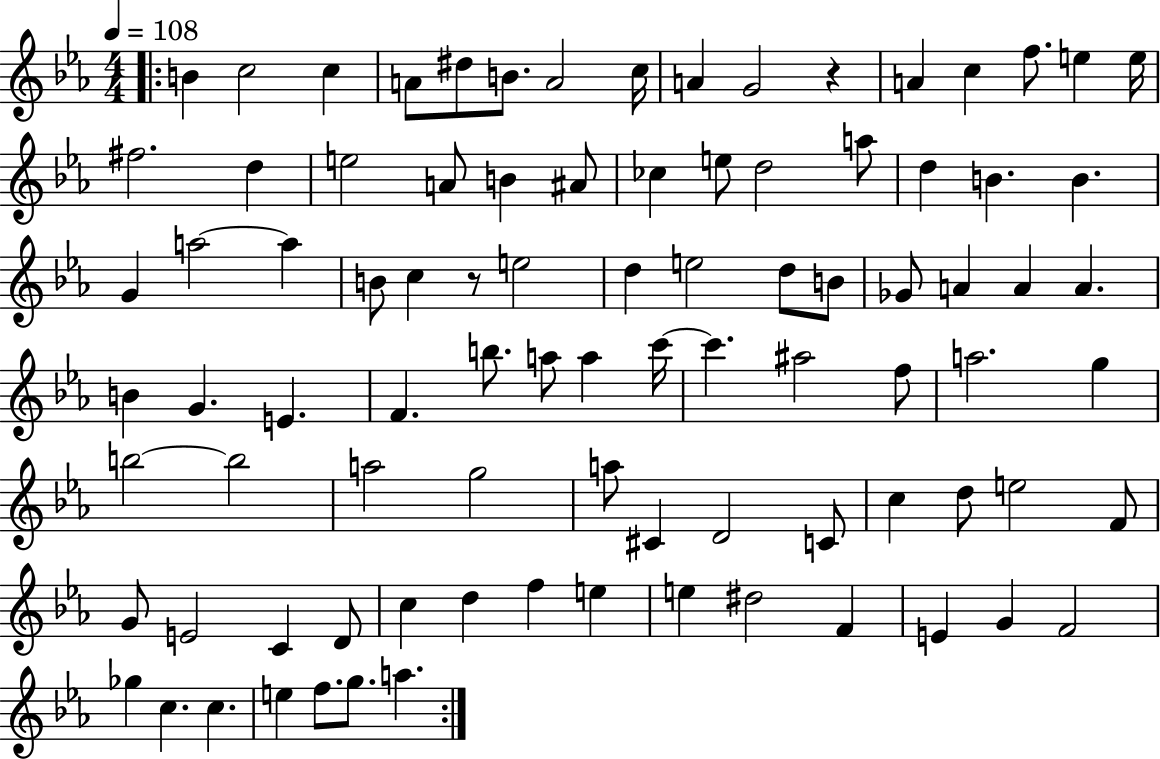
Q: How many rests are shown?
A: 2